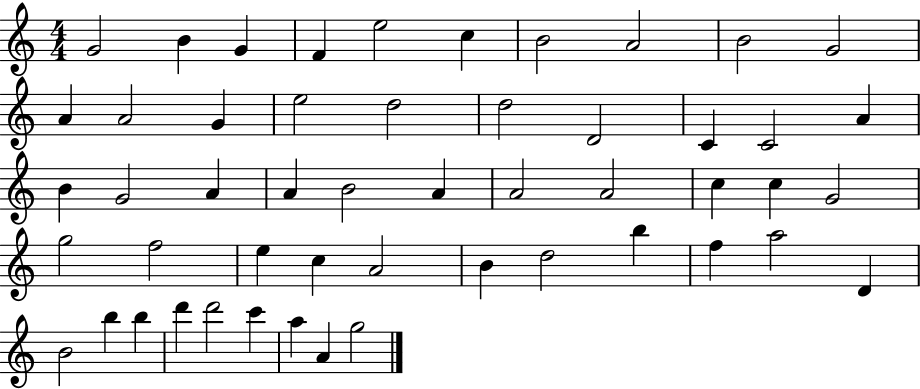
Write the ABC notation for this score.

X:1
T:
M:4/4
L:1/8
K:C
G4 B2 G2 | F2 e4 c2 | B4 A4 | B4 G4 |
A2 A4 G2 | e4 d4 | d4 D4 | C2 C4 A2 |
B2 G4 A2 | A2 B4 A2 | A4 A4 | c2 c2 G4 |
g4 f4 | e2 c2 A4 | B2 d4 b2 | f2 a4 D2 |
B4 b2 b2 | d'2 d'4 c'2 | a2 A2 g4 |]